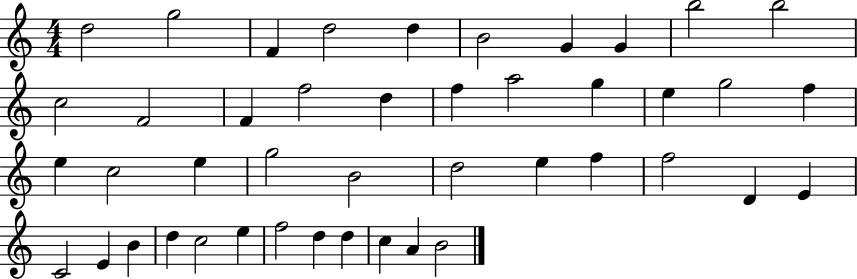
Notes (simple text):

D5/h G5/h F4/q D5/h D5/q B4/h G4/q G4/q B5/h B5/h C5/h F4/h F4/q F5/h D5/q F5/q A5/h G5/q E5/q G5/h F5/q E5/q C5/h E5/q G5/h B4/h D5/h E5/q F5/q F5/h D4/q E4/q C4/h E4/q B4/q D5/q C5/h E5/q F5/h D5/q D5/q C5/q A4/q B4/h